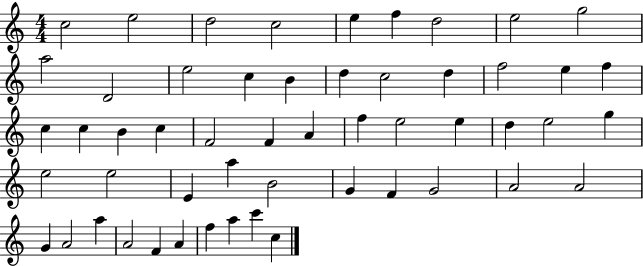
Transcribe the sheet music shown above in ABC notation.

X:1
T:
M:4/4
L:1/8
K:C
c4 e4 | d4 c4 | e2 f2 d4 | e4 g4 |
a4 D4 | e4 c2 B2 | d2 c4 d2 | f4 e2 f2 |
c2 c2 B2 c2 | F4 F2 A2 | f2 e4 e2 | d2 e4 g2 |
e4 e4 | E2 a2 B4 | G2 F2 G4 | A4 A4 |
G2 A4 a2 | A4 F2 A2 | f2 a2 c'2 c2 |]